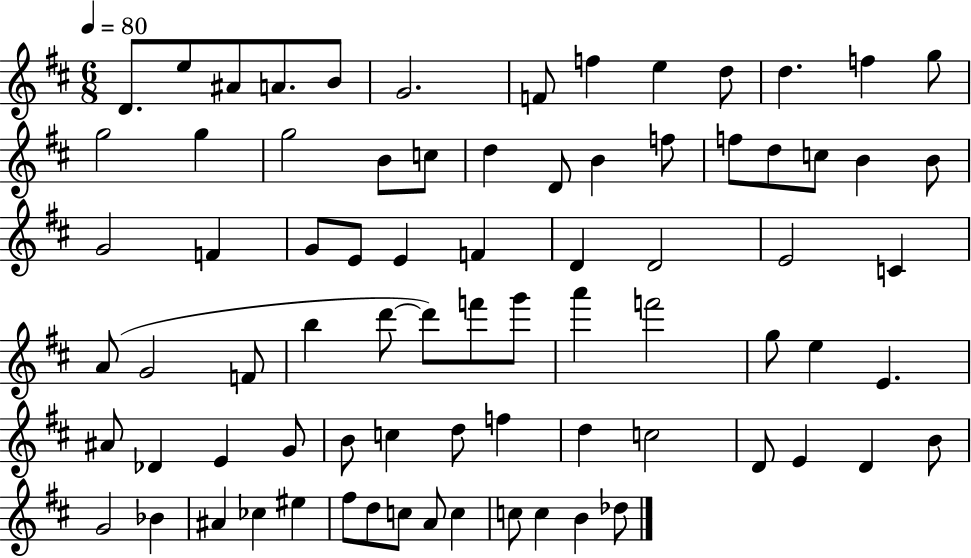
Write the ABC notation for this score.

X:1
T:
M:6/8
L:1/8
Q:1/4=80
K:D
D3/2 e ^A =A3/2 B | G6 | =F =f2 e2 d | d3 =f2 g |
g4 g2 | g4 B =c | d2 D B2 =f | =f d =c B2 B |
G4 =F2 | G E E2 =F2 | D2 D4 | E4 =C2 |
(A G4 =F | b2 d'- d') =f' g' | a'2 =f'4 | g e2 E3 |
^A _D2 E2 G | B =c2 d =f2 | d2 =c4 | D E2 D2 B |
G4 _B2 | ^A2 _c2 ^e2 | f d =c A =c2 | =c =c2 B2 _d |]